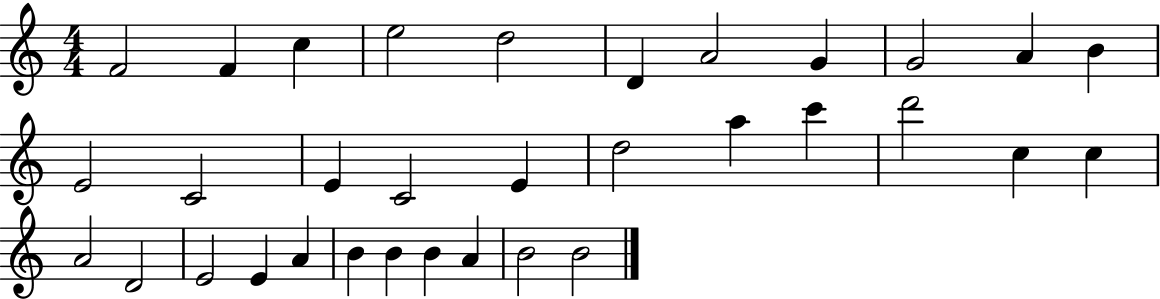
{
  \clef treble
  \numericTimeSignature
  \time 4/4
  \key c \major
  f'2 f'4 c''4 | e''2 d''2 | d'4 a'2 g'4 | g'2 a'4 b'4 | \break e'2 c'2 | e'4 c'2 e'4 | d''2 a''4 c'''4 | d'''2 c''4 c''4 | \break a'2 d'2 | e'2 e'4 a'4 | b'4 b'4 b'4 a'4 | b'2 b'2 | \break \bar "|."
}